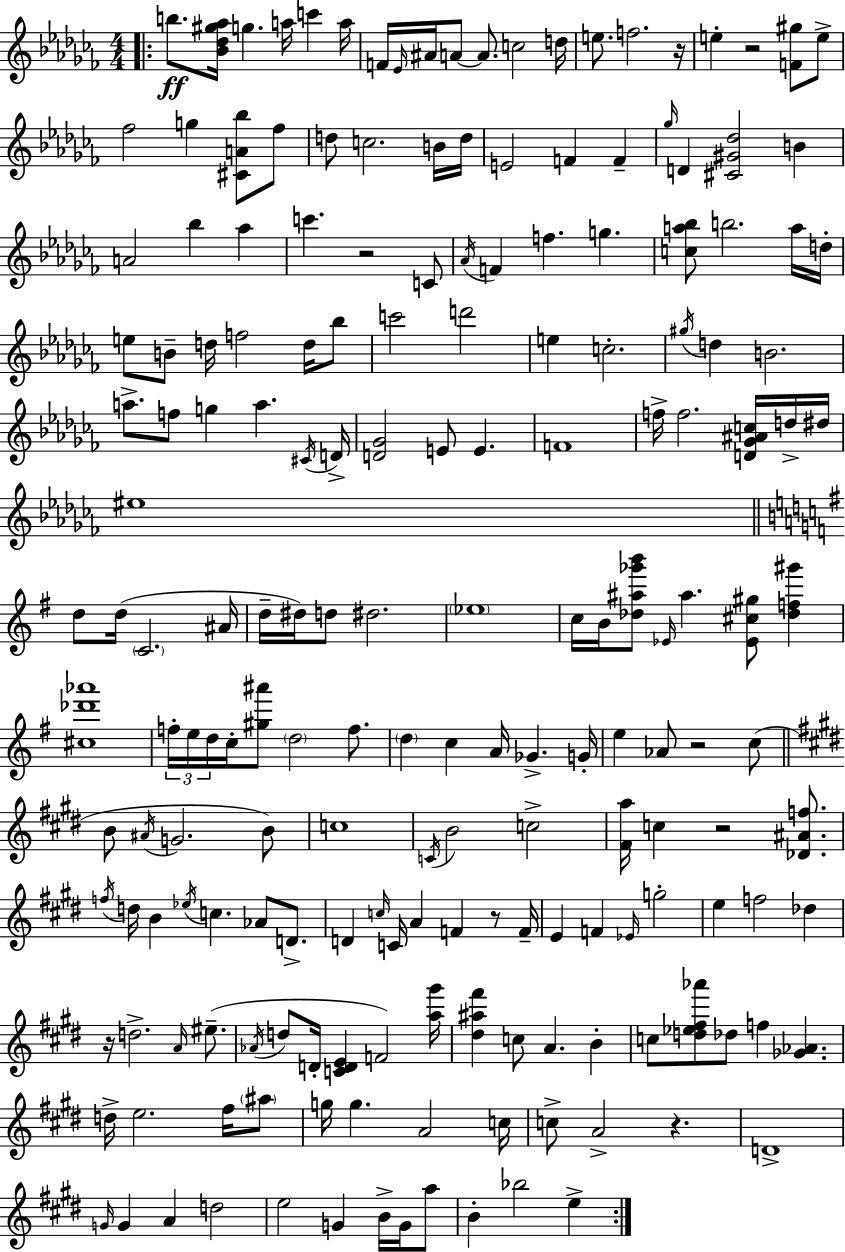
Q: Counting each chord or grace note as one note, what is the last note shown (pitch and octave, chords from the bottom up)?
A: E5